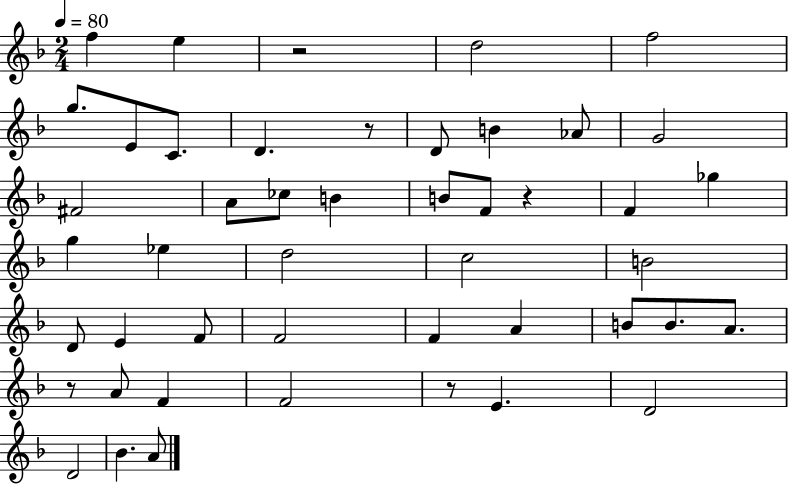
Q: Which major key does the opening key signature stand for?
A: F major